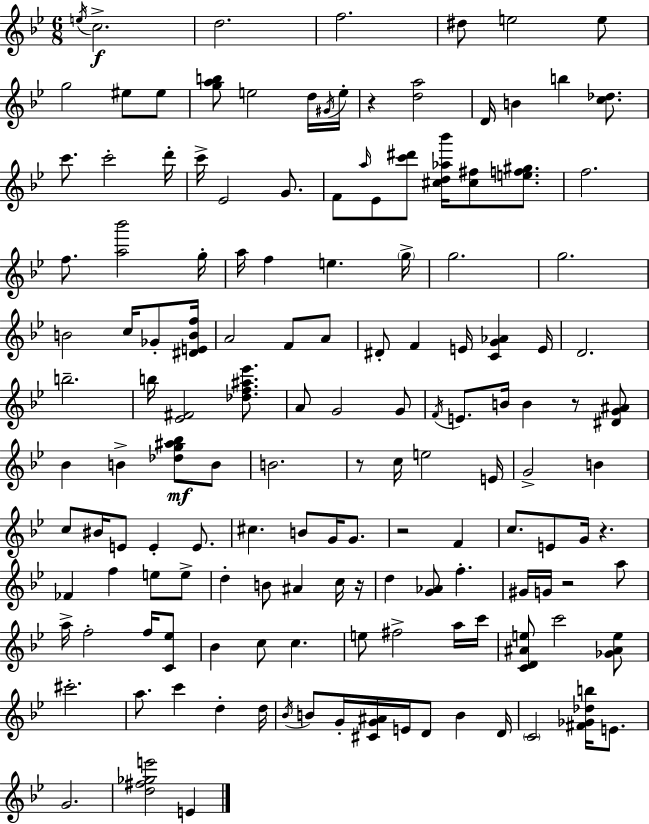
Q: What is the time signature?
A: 6/8